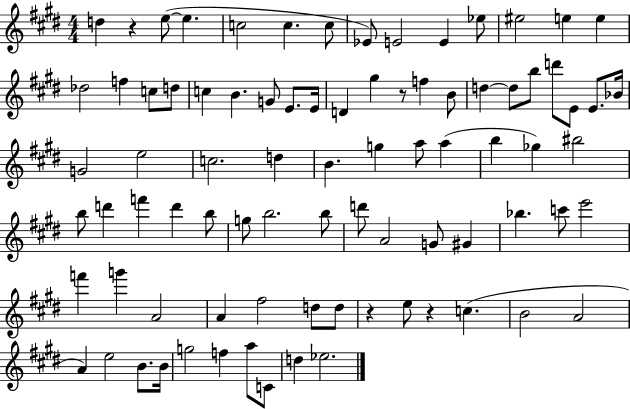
D5/q R/q E5/e E5/q. C5/h C5/q. C5/e Eb4/e E4/h E4/q Eb5/e E#5/h E5/q E5/q Db5/h F5/q C5/e D5/e C5/q B4/q. G4/e E4/e. E4/s D4/q G#5/q R/e F5/q B4/e D5/q D5/e B5/e D6/e E4/e E4/e. Bb4/s G4/h E5/h C5/h. D5/q B4/q. G5/q A5/e A5/q B5/q Gb5/q B#5/h B5/e D6/q F6/q D6/q B5/e G5/e B5/h. B5/e D6/e A4/h G4/e G#4/q Bb5/q. C6/e E6/h F6/q G6/q A4/h A4/q F#5/h D5/e D5/e R/q E5/e R/q C5/q. B4/h A4/h A4/q E5/h B4/e. B4/s G5/h F5/q A5/e C4/e D5/q Eb5/h.